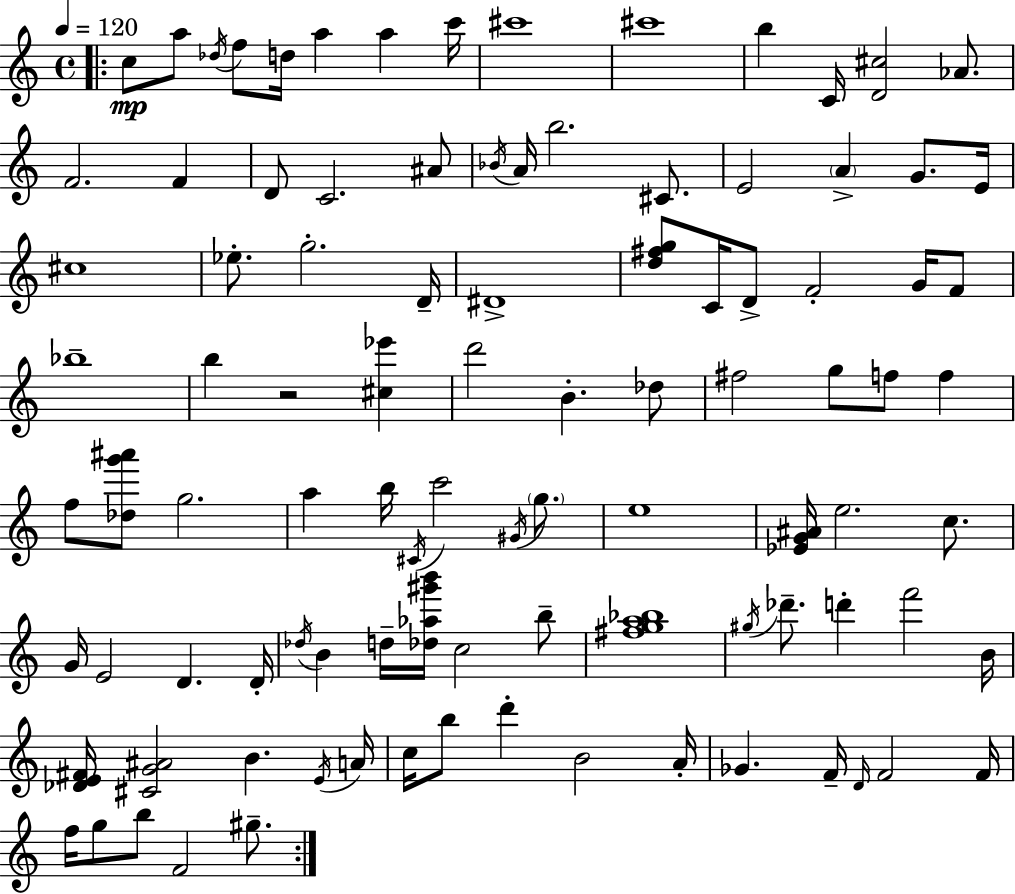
{
  \clef treble
  \time 4/4
  \defaultTimeSignature
  \key c \major
  \tempo 4 = 120
  \repeat volta 2 { \bar ".|:" c''8\mp a''8 \acciaccatura { des''16 } f''8 d''16 a''4 a''4 c'''16 | cis'''1 | cis'''1 | b''4 c'16 <d' cis''>2 aes'8. | \break f'2. f'4 | d'8 c'2. ais'8 | \acciaccatura { bes'16 } a'16 b''2. cis'8. | e'2 \parenthesize a'4-> g'8. e'16 | \break cis''1 | ees''8.-. g''2.-. d'16-- | dis'1-> | <d'' fis'' g''>8 c'16 d'8-> f'2-. g'16 f'8 | \break bes''1-- | b''4 r2 <cis'' ees'''>4 | d'''2 b'4.-. des''8 | fis''2 g''8 f''8 f''4 | \break f''8 <des'' g''' ais'''>8 g''2. | a''4 b''16 \acciaccatura { cis'16 } c'''2 \acciaccatura { gis'16 } \parenthesize g''8. | e''1 | <ees' g' ais'>16 e''2. c''8. | \break g'16 e'2 d'4. d'16-. | \acciaccatura { des''16 } b'4 d''16-- <des'' aes'' gis''' b'''>16 c''2 b''8-- | <fis'' g'' a'' bes''>1 | \acciaccatura { gis''16 } des'''8.-- d'''4-. f'''2 b'16 | \break <des' e' fis'>16 <cis' g' ais'>2 b'4. \acciaccatura { e'16 } a'16 | c''16 b''8 d'''4-. b'2 a'16-. | ges'4. f'16-- \grace { d'16 } f'2 f'16 | f''16 g''8 b''8 f'2 gis''8.-- | \break }
}